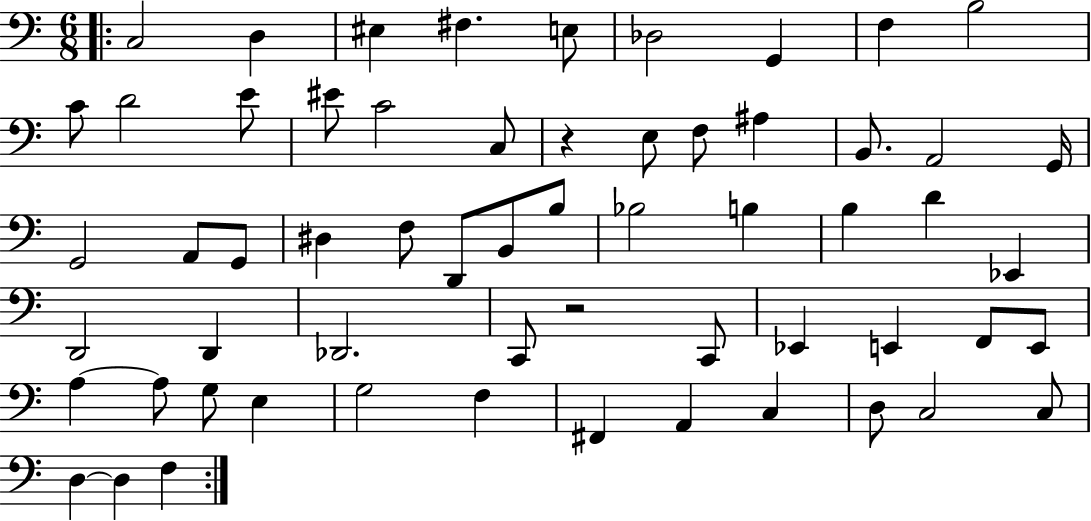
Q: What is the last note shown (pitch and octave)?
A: F3